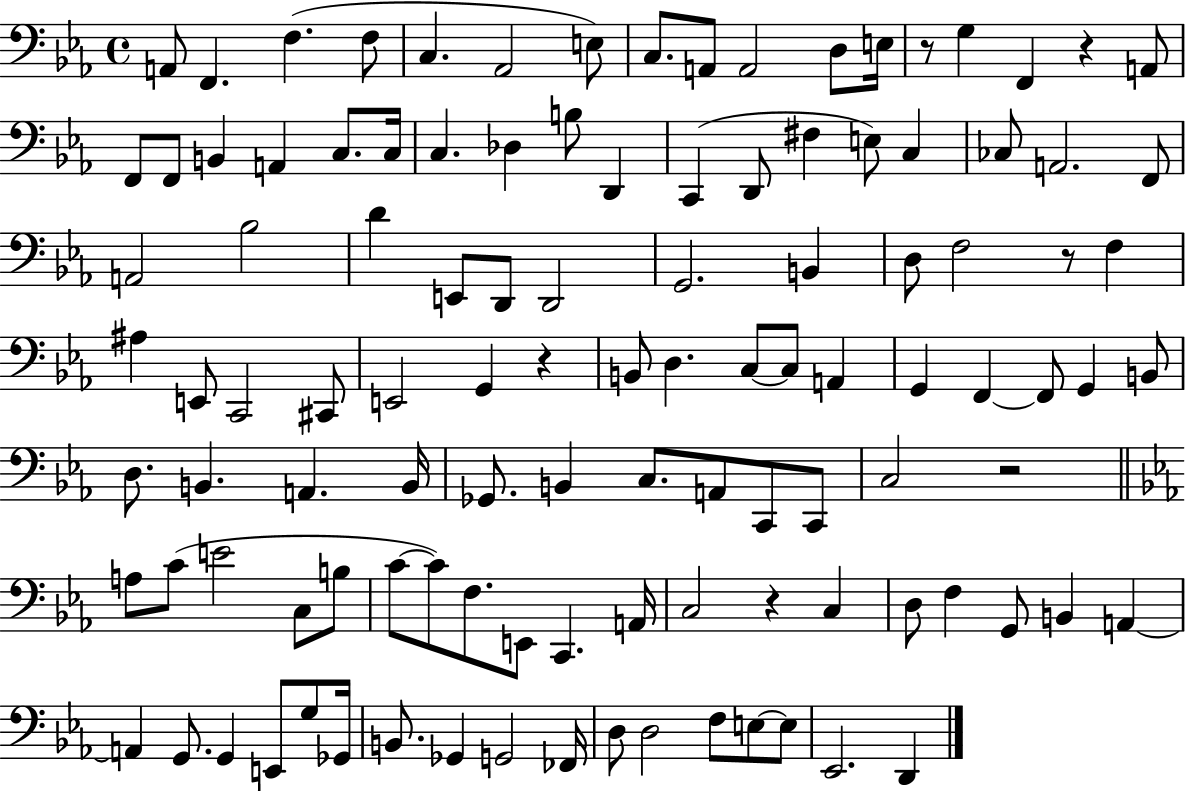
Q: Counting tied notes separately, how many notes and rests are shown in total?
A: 112